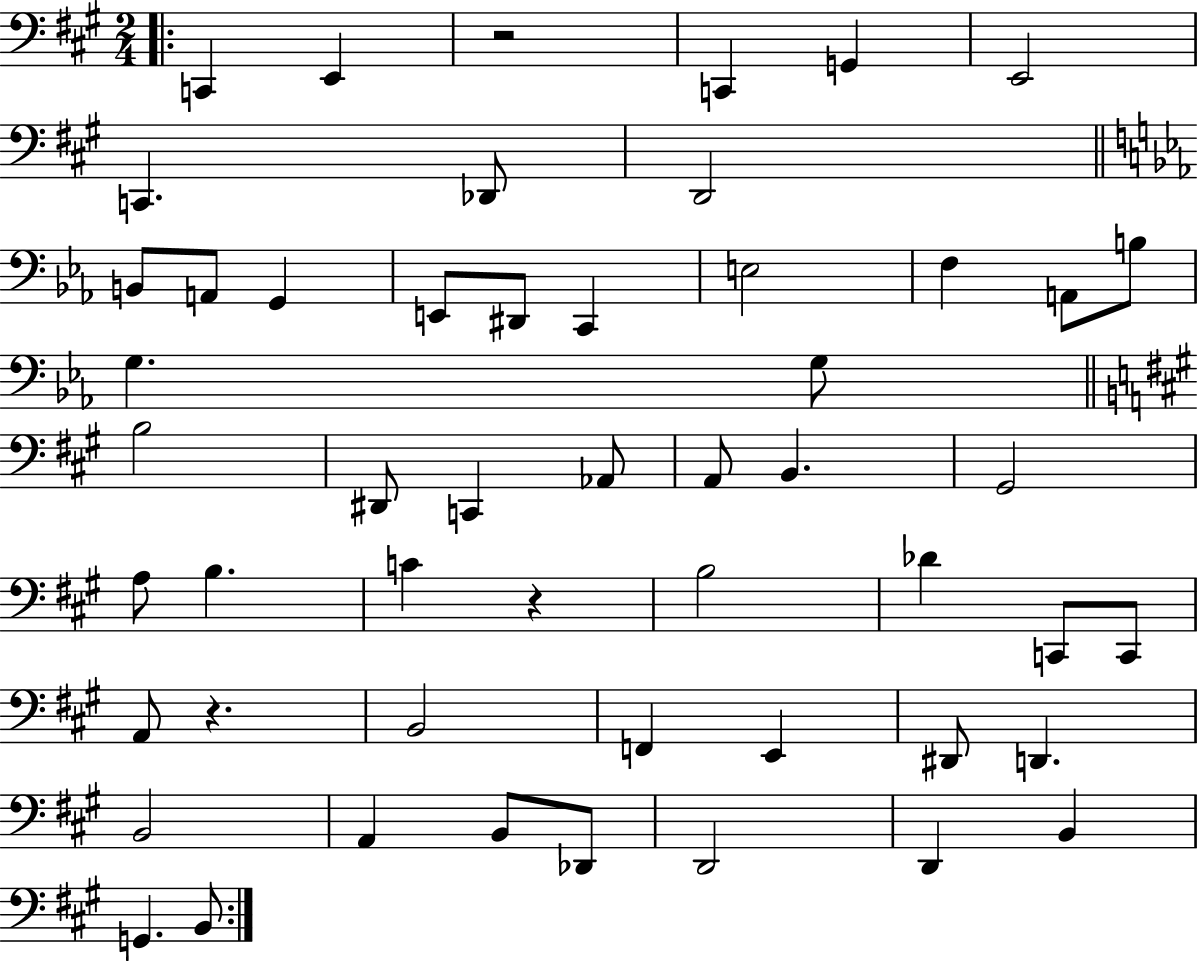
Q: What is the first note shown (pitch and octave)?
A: C2